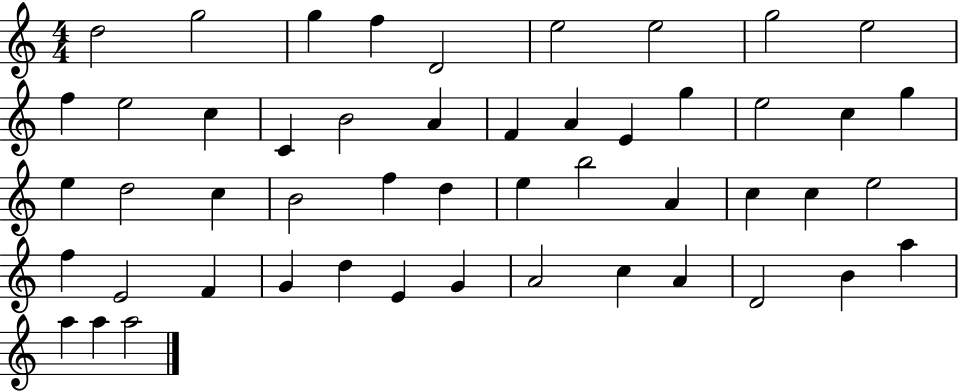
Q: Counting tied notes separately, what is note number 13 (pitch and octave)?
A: C4